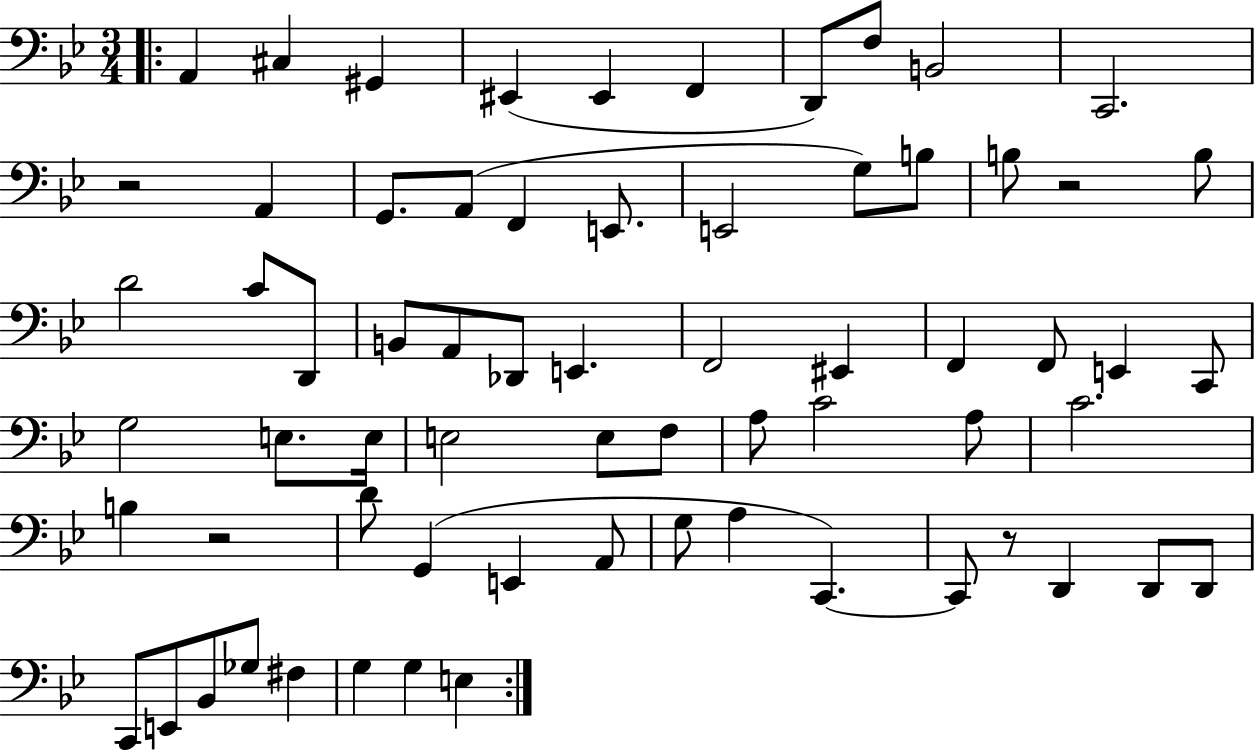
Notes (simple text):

A2/q C#3/q G#2/q E#2/q E#2/q F2/q D2/e F3/e B2/h C2/h. R/h A2/q G2/e. A2/e F2/q E2/e. E2/h G3/e B3/e B3/e R/h B3/e D4/h C4/e D2/e B2/e A2/e Db2/e E2/q. F2/h E#2/q F2/q F2/e E2/q C2/e G3/h E3/e. E3/s E3/h E3/e F3/e A3/e C4/h A3/e C4/h. B3/q R/h D4/e G2/q E2/q A2/e G3/e A3/q C2/q. C2/e R/e D2/q D2/e D2/e C2/e E2/e Bb2/e Gb3/e F#3/q G3/q G3/q E3/q